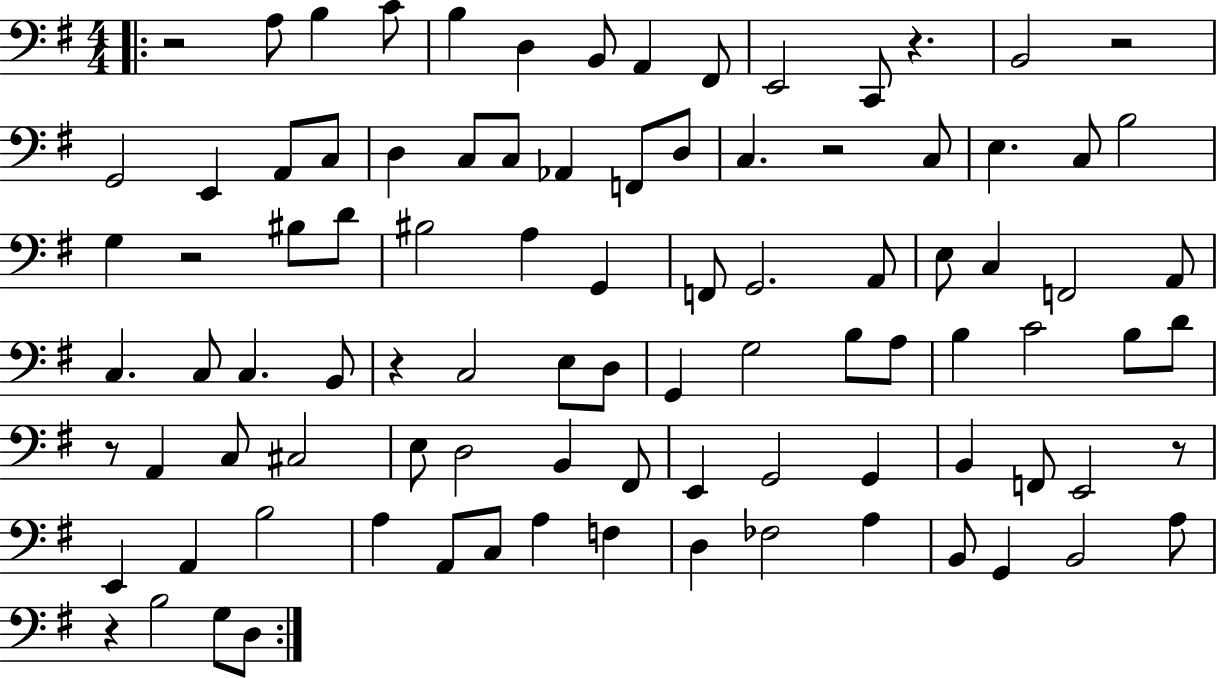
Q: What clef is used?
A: bass